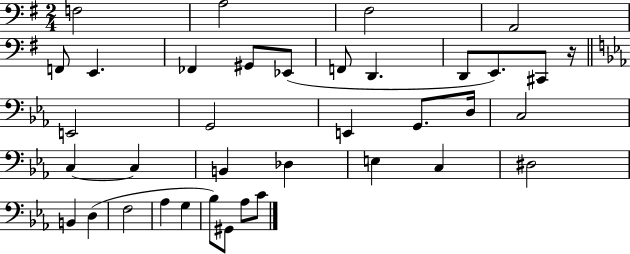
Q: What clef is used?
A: bass